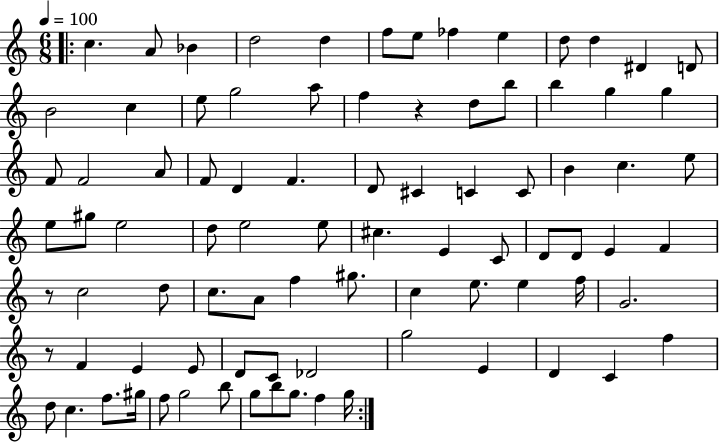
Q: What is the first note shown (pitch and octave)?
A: C5